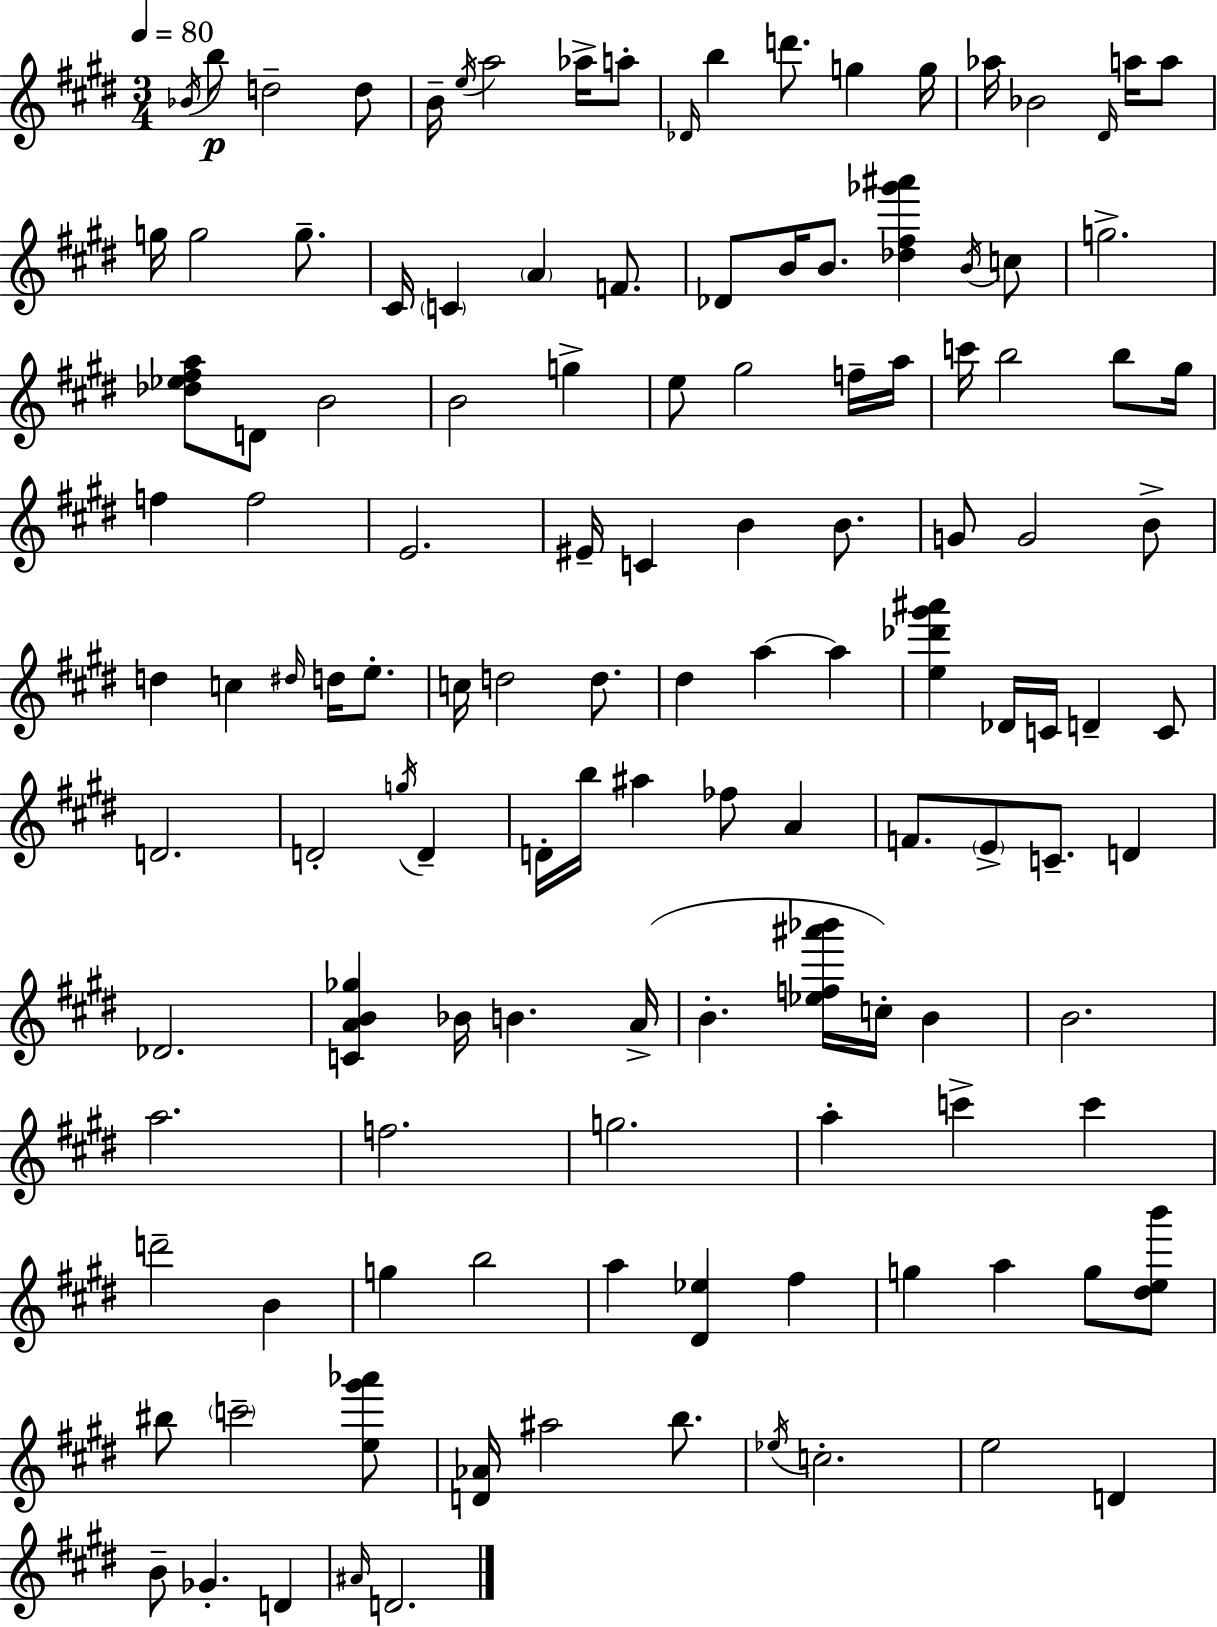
{Bb4/s} B5/e D5/h D5/e B4/s {E5/s} A5/h Ab5/s A5/e {Db4/s} B5/q D6/e. G5/q G5/s Ab5/s Bb4/h {D#4/s} A5/s A5/e G5/s G5/h G5/e. C#4/s C4/q A4/q F4/e. Db4/e B4/s B4/e. [Db5,F#5,Gb6,A#6]/q {B4/s} C5/e G5/h. [Db5,Eb5,F#5,A5]/e D4/e B4/h B4/h G5/q E5/e G#5/h F5/s A5/s C6/s B5/h B5/e G#5/s F5/q F5/h E4/h. E#4/s C4/q B4/q B4/e. G4/e G4/h B4/e D5/q C5/q {D#5/s} D5/s E5/e. C5/s D5/h D5/e. D#5/q A5/q A5/q [E5,Db6,G#6,A#6]/q Db4/s C4/s D4/q C4/e D4/h. D4/h {G5/s} D4/q D4/s B5/s A#5/q Fb5/e A4/q F4/e. E4/e C4/e. D4/q Db4/h. [C4,A4,B4,Gb5]/q Bb4/s B4/q. A4/s B4/q. [Eb5,F5,A#6,Bb6]/s C5/s B4/q B4/h. A5/h. F5/h. G5/h. A5/q C6/q C6/q D6/h B4/q G5/q B5/h A5/q [D#4,Eb5]/q F#5/q G5/q A5/q G5/e [D#5,E5,B6]/e B#5/e C6/h [E5,G#6,Ab6]/e [D4,Ab4]/s A#5/h B5/e. {Eb5/s} C5/h. E5/h D4/q B4/e Gb4/q. D4/q {A#4/s} D4/h.